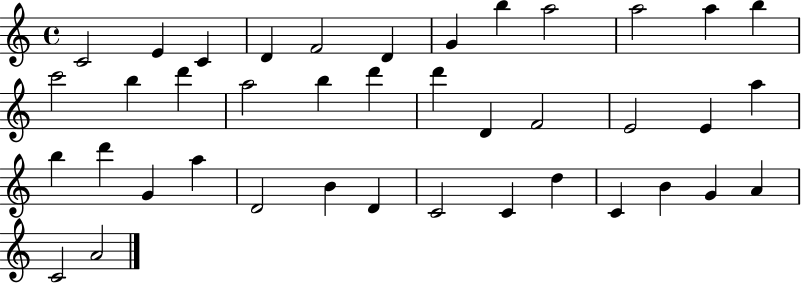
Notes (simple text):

C4/h E4/q C4/q D4/q F4/h D4/q G4/q B5/q A5/h A5/h A5/q B5/q C6/h B5/q D6/q A5/h B5/q D6/q D6/q D4/q F4/h E4/h E4/q A5/q B5/q D6/q G4/q A5/q D4/h B4/q D4/q C4/h C4/q D5/q C4/q B4/q G4/q A4/q C4/h A4/h